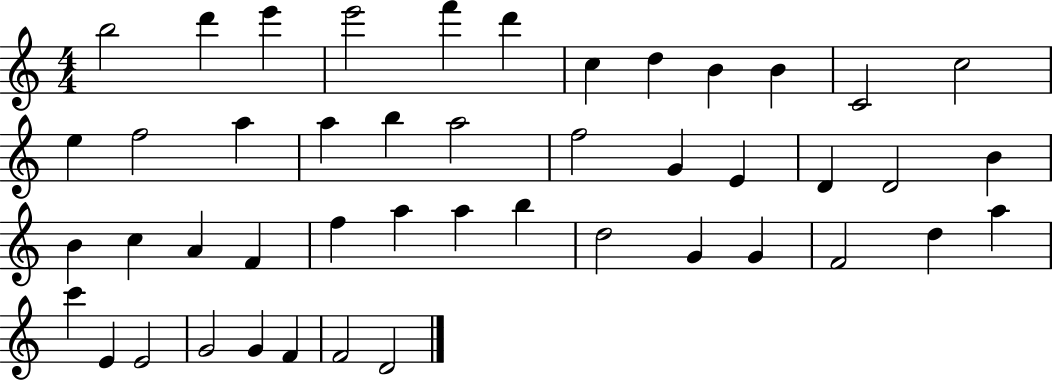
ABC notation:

X:1
T:
M:4/4
L:1/8
K:C
b4 d'2 e'2 | e'4 f'2 d'2 | c2 d2 B2 B2 | C4 c4 |
e2 f4 a2 | a2 b2 a4 | f4 G2 E2 | D2 D4 B2 |
B2 c2 A2 F2 | f2 a2 a2 b2 | d4 G2 G2 | F4 d2 a2 |
c'2 E2 E4 | G4 G2 F2 | F4 D4 |]